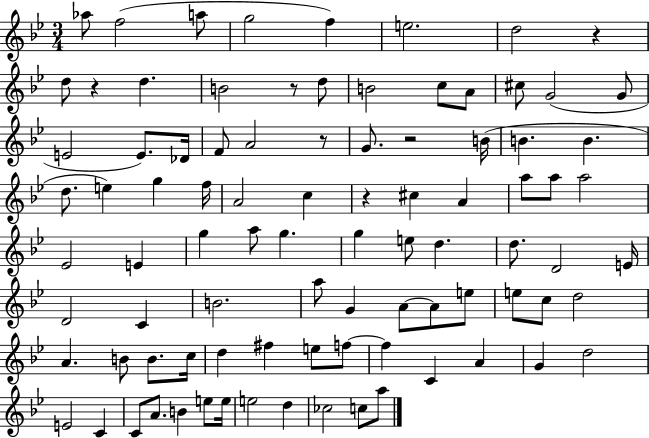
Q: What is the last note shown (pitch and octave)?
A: A5